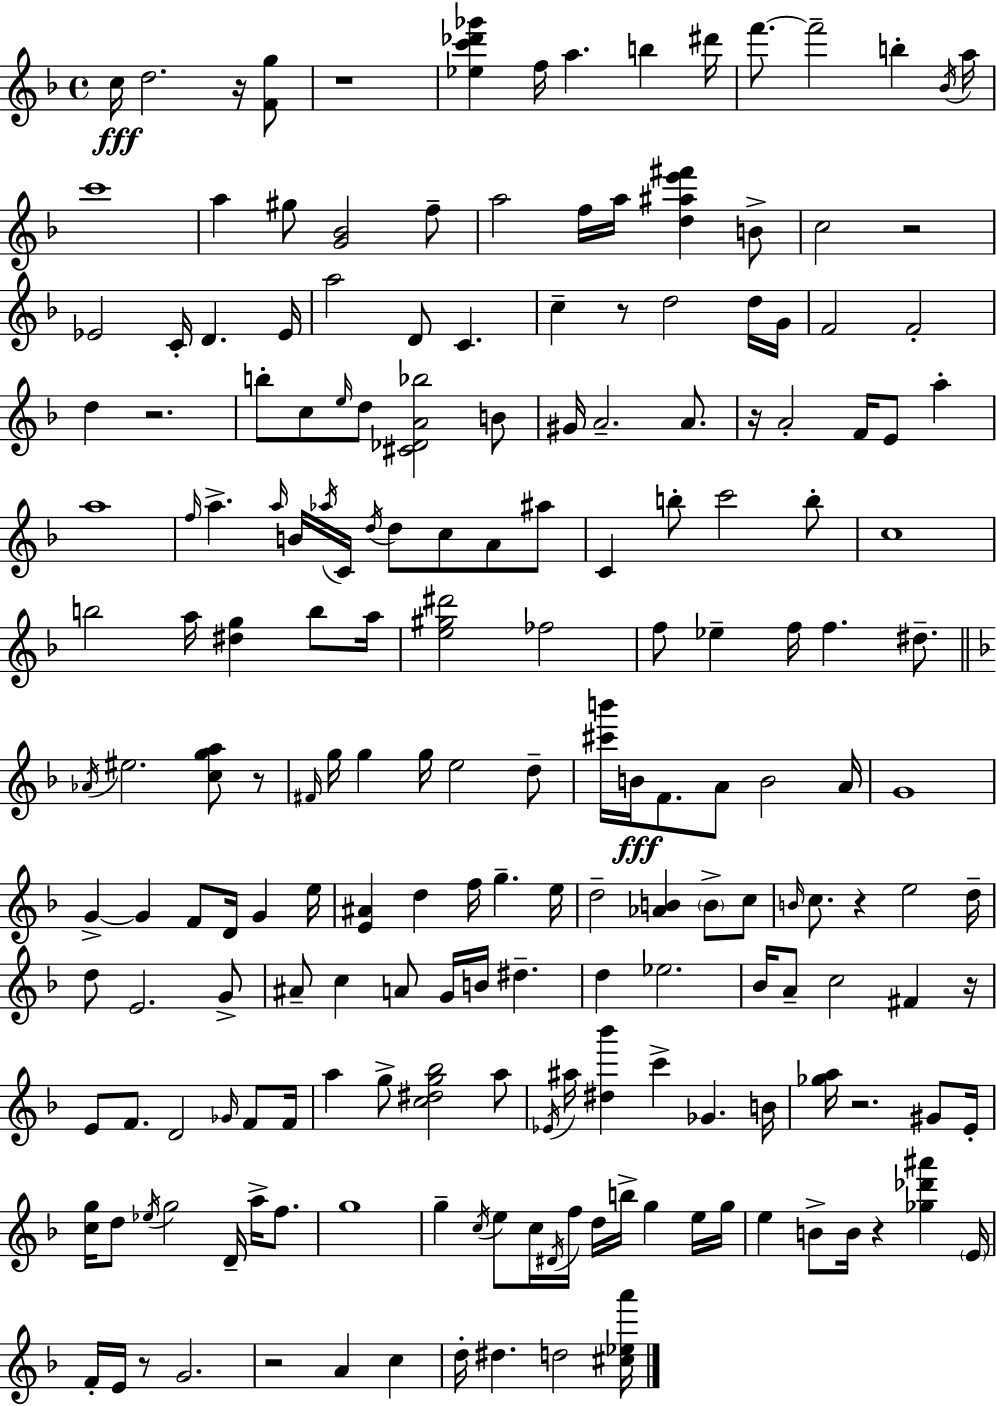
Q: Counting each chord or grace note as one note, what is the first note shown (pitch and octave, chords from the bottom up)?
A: C5